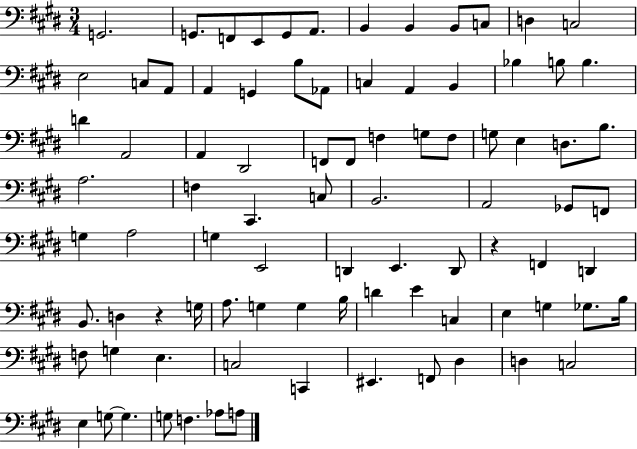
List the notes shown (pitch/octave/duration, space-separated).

G2/h. G2/e. F2/e E2/e G2/e A2/e. B2/q B2/q B2/e C3/e D3/q C3/h E3/h C3/e A2/e A2/q G2/q B3/e Ab2/e C3/q A2/q B2/q Bb3/q B3/e B3/q. D4/q A2/h A2/q D#2/h F2/e F2/e F3/q G3/e F3/e G3/e E3/q D3/e. B3/e. A3/h. F3/q C#2/q. C3/e B2/h. A2/h Gb2/e F2/e G3/q A3/h G3/q E2/h D2/q E2/q. D2/e R/q F2/q D2/q B2/e. D3/q R/q G3/s A3/e. G3/q G3/q B3/s D4/q E4/q C3/q E3/q G3/q Gb3/e. B3/s F3/e G3/q E3/q. C3/h C2/q E#2/q. F2/e D#3/q D3/q C3/h E3/q G3/e G3/q. G3/e F3/q. Ab3/e A3/e